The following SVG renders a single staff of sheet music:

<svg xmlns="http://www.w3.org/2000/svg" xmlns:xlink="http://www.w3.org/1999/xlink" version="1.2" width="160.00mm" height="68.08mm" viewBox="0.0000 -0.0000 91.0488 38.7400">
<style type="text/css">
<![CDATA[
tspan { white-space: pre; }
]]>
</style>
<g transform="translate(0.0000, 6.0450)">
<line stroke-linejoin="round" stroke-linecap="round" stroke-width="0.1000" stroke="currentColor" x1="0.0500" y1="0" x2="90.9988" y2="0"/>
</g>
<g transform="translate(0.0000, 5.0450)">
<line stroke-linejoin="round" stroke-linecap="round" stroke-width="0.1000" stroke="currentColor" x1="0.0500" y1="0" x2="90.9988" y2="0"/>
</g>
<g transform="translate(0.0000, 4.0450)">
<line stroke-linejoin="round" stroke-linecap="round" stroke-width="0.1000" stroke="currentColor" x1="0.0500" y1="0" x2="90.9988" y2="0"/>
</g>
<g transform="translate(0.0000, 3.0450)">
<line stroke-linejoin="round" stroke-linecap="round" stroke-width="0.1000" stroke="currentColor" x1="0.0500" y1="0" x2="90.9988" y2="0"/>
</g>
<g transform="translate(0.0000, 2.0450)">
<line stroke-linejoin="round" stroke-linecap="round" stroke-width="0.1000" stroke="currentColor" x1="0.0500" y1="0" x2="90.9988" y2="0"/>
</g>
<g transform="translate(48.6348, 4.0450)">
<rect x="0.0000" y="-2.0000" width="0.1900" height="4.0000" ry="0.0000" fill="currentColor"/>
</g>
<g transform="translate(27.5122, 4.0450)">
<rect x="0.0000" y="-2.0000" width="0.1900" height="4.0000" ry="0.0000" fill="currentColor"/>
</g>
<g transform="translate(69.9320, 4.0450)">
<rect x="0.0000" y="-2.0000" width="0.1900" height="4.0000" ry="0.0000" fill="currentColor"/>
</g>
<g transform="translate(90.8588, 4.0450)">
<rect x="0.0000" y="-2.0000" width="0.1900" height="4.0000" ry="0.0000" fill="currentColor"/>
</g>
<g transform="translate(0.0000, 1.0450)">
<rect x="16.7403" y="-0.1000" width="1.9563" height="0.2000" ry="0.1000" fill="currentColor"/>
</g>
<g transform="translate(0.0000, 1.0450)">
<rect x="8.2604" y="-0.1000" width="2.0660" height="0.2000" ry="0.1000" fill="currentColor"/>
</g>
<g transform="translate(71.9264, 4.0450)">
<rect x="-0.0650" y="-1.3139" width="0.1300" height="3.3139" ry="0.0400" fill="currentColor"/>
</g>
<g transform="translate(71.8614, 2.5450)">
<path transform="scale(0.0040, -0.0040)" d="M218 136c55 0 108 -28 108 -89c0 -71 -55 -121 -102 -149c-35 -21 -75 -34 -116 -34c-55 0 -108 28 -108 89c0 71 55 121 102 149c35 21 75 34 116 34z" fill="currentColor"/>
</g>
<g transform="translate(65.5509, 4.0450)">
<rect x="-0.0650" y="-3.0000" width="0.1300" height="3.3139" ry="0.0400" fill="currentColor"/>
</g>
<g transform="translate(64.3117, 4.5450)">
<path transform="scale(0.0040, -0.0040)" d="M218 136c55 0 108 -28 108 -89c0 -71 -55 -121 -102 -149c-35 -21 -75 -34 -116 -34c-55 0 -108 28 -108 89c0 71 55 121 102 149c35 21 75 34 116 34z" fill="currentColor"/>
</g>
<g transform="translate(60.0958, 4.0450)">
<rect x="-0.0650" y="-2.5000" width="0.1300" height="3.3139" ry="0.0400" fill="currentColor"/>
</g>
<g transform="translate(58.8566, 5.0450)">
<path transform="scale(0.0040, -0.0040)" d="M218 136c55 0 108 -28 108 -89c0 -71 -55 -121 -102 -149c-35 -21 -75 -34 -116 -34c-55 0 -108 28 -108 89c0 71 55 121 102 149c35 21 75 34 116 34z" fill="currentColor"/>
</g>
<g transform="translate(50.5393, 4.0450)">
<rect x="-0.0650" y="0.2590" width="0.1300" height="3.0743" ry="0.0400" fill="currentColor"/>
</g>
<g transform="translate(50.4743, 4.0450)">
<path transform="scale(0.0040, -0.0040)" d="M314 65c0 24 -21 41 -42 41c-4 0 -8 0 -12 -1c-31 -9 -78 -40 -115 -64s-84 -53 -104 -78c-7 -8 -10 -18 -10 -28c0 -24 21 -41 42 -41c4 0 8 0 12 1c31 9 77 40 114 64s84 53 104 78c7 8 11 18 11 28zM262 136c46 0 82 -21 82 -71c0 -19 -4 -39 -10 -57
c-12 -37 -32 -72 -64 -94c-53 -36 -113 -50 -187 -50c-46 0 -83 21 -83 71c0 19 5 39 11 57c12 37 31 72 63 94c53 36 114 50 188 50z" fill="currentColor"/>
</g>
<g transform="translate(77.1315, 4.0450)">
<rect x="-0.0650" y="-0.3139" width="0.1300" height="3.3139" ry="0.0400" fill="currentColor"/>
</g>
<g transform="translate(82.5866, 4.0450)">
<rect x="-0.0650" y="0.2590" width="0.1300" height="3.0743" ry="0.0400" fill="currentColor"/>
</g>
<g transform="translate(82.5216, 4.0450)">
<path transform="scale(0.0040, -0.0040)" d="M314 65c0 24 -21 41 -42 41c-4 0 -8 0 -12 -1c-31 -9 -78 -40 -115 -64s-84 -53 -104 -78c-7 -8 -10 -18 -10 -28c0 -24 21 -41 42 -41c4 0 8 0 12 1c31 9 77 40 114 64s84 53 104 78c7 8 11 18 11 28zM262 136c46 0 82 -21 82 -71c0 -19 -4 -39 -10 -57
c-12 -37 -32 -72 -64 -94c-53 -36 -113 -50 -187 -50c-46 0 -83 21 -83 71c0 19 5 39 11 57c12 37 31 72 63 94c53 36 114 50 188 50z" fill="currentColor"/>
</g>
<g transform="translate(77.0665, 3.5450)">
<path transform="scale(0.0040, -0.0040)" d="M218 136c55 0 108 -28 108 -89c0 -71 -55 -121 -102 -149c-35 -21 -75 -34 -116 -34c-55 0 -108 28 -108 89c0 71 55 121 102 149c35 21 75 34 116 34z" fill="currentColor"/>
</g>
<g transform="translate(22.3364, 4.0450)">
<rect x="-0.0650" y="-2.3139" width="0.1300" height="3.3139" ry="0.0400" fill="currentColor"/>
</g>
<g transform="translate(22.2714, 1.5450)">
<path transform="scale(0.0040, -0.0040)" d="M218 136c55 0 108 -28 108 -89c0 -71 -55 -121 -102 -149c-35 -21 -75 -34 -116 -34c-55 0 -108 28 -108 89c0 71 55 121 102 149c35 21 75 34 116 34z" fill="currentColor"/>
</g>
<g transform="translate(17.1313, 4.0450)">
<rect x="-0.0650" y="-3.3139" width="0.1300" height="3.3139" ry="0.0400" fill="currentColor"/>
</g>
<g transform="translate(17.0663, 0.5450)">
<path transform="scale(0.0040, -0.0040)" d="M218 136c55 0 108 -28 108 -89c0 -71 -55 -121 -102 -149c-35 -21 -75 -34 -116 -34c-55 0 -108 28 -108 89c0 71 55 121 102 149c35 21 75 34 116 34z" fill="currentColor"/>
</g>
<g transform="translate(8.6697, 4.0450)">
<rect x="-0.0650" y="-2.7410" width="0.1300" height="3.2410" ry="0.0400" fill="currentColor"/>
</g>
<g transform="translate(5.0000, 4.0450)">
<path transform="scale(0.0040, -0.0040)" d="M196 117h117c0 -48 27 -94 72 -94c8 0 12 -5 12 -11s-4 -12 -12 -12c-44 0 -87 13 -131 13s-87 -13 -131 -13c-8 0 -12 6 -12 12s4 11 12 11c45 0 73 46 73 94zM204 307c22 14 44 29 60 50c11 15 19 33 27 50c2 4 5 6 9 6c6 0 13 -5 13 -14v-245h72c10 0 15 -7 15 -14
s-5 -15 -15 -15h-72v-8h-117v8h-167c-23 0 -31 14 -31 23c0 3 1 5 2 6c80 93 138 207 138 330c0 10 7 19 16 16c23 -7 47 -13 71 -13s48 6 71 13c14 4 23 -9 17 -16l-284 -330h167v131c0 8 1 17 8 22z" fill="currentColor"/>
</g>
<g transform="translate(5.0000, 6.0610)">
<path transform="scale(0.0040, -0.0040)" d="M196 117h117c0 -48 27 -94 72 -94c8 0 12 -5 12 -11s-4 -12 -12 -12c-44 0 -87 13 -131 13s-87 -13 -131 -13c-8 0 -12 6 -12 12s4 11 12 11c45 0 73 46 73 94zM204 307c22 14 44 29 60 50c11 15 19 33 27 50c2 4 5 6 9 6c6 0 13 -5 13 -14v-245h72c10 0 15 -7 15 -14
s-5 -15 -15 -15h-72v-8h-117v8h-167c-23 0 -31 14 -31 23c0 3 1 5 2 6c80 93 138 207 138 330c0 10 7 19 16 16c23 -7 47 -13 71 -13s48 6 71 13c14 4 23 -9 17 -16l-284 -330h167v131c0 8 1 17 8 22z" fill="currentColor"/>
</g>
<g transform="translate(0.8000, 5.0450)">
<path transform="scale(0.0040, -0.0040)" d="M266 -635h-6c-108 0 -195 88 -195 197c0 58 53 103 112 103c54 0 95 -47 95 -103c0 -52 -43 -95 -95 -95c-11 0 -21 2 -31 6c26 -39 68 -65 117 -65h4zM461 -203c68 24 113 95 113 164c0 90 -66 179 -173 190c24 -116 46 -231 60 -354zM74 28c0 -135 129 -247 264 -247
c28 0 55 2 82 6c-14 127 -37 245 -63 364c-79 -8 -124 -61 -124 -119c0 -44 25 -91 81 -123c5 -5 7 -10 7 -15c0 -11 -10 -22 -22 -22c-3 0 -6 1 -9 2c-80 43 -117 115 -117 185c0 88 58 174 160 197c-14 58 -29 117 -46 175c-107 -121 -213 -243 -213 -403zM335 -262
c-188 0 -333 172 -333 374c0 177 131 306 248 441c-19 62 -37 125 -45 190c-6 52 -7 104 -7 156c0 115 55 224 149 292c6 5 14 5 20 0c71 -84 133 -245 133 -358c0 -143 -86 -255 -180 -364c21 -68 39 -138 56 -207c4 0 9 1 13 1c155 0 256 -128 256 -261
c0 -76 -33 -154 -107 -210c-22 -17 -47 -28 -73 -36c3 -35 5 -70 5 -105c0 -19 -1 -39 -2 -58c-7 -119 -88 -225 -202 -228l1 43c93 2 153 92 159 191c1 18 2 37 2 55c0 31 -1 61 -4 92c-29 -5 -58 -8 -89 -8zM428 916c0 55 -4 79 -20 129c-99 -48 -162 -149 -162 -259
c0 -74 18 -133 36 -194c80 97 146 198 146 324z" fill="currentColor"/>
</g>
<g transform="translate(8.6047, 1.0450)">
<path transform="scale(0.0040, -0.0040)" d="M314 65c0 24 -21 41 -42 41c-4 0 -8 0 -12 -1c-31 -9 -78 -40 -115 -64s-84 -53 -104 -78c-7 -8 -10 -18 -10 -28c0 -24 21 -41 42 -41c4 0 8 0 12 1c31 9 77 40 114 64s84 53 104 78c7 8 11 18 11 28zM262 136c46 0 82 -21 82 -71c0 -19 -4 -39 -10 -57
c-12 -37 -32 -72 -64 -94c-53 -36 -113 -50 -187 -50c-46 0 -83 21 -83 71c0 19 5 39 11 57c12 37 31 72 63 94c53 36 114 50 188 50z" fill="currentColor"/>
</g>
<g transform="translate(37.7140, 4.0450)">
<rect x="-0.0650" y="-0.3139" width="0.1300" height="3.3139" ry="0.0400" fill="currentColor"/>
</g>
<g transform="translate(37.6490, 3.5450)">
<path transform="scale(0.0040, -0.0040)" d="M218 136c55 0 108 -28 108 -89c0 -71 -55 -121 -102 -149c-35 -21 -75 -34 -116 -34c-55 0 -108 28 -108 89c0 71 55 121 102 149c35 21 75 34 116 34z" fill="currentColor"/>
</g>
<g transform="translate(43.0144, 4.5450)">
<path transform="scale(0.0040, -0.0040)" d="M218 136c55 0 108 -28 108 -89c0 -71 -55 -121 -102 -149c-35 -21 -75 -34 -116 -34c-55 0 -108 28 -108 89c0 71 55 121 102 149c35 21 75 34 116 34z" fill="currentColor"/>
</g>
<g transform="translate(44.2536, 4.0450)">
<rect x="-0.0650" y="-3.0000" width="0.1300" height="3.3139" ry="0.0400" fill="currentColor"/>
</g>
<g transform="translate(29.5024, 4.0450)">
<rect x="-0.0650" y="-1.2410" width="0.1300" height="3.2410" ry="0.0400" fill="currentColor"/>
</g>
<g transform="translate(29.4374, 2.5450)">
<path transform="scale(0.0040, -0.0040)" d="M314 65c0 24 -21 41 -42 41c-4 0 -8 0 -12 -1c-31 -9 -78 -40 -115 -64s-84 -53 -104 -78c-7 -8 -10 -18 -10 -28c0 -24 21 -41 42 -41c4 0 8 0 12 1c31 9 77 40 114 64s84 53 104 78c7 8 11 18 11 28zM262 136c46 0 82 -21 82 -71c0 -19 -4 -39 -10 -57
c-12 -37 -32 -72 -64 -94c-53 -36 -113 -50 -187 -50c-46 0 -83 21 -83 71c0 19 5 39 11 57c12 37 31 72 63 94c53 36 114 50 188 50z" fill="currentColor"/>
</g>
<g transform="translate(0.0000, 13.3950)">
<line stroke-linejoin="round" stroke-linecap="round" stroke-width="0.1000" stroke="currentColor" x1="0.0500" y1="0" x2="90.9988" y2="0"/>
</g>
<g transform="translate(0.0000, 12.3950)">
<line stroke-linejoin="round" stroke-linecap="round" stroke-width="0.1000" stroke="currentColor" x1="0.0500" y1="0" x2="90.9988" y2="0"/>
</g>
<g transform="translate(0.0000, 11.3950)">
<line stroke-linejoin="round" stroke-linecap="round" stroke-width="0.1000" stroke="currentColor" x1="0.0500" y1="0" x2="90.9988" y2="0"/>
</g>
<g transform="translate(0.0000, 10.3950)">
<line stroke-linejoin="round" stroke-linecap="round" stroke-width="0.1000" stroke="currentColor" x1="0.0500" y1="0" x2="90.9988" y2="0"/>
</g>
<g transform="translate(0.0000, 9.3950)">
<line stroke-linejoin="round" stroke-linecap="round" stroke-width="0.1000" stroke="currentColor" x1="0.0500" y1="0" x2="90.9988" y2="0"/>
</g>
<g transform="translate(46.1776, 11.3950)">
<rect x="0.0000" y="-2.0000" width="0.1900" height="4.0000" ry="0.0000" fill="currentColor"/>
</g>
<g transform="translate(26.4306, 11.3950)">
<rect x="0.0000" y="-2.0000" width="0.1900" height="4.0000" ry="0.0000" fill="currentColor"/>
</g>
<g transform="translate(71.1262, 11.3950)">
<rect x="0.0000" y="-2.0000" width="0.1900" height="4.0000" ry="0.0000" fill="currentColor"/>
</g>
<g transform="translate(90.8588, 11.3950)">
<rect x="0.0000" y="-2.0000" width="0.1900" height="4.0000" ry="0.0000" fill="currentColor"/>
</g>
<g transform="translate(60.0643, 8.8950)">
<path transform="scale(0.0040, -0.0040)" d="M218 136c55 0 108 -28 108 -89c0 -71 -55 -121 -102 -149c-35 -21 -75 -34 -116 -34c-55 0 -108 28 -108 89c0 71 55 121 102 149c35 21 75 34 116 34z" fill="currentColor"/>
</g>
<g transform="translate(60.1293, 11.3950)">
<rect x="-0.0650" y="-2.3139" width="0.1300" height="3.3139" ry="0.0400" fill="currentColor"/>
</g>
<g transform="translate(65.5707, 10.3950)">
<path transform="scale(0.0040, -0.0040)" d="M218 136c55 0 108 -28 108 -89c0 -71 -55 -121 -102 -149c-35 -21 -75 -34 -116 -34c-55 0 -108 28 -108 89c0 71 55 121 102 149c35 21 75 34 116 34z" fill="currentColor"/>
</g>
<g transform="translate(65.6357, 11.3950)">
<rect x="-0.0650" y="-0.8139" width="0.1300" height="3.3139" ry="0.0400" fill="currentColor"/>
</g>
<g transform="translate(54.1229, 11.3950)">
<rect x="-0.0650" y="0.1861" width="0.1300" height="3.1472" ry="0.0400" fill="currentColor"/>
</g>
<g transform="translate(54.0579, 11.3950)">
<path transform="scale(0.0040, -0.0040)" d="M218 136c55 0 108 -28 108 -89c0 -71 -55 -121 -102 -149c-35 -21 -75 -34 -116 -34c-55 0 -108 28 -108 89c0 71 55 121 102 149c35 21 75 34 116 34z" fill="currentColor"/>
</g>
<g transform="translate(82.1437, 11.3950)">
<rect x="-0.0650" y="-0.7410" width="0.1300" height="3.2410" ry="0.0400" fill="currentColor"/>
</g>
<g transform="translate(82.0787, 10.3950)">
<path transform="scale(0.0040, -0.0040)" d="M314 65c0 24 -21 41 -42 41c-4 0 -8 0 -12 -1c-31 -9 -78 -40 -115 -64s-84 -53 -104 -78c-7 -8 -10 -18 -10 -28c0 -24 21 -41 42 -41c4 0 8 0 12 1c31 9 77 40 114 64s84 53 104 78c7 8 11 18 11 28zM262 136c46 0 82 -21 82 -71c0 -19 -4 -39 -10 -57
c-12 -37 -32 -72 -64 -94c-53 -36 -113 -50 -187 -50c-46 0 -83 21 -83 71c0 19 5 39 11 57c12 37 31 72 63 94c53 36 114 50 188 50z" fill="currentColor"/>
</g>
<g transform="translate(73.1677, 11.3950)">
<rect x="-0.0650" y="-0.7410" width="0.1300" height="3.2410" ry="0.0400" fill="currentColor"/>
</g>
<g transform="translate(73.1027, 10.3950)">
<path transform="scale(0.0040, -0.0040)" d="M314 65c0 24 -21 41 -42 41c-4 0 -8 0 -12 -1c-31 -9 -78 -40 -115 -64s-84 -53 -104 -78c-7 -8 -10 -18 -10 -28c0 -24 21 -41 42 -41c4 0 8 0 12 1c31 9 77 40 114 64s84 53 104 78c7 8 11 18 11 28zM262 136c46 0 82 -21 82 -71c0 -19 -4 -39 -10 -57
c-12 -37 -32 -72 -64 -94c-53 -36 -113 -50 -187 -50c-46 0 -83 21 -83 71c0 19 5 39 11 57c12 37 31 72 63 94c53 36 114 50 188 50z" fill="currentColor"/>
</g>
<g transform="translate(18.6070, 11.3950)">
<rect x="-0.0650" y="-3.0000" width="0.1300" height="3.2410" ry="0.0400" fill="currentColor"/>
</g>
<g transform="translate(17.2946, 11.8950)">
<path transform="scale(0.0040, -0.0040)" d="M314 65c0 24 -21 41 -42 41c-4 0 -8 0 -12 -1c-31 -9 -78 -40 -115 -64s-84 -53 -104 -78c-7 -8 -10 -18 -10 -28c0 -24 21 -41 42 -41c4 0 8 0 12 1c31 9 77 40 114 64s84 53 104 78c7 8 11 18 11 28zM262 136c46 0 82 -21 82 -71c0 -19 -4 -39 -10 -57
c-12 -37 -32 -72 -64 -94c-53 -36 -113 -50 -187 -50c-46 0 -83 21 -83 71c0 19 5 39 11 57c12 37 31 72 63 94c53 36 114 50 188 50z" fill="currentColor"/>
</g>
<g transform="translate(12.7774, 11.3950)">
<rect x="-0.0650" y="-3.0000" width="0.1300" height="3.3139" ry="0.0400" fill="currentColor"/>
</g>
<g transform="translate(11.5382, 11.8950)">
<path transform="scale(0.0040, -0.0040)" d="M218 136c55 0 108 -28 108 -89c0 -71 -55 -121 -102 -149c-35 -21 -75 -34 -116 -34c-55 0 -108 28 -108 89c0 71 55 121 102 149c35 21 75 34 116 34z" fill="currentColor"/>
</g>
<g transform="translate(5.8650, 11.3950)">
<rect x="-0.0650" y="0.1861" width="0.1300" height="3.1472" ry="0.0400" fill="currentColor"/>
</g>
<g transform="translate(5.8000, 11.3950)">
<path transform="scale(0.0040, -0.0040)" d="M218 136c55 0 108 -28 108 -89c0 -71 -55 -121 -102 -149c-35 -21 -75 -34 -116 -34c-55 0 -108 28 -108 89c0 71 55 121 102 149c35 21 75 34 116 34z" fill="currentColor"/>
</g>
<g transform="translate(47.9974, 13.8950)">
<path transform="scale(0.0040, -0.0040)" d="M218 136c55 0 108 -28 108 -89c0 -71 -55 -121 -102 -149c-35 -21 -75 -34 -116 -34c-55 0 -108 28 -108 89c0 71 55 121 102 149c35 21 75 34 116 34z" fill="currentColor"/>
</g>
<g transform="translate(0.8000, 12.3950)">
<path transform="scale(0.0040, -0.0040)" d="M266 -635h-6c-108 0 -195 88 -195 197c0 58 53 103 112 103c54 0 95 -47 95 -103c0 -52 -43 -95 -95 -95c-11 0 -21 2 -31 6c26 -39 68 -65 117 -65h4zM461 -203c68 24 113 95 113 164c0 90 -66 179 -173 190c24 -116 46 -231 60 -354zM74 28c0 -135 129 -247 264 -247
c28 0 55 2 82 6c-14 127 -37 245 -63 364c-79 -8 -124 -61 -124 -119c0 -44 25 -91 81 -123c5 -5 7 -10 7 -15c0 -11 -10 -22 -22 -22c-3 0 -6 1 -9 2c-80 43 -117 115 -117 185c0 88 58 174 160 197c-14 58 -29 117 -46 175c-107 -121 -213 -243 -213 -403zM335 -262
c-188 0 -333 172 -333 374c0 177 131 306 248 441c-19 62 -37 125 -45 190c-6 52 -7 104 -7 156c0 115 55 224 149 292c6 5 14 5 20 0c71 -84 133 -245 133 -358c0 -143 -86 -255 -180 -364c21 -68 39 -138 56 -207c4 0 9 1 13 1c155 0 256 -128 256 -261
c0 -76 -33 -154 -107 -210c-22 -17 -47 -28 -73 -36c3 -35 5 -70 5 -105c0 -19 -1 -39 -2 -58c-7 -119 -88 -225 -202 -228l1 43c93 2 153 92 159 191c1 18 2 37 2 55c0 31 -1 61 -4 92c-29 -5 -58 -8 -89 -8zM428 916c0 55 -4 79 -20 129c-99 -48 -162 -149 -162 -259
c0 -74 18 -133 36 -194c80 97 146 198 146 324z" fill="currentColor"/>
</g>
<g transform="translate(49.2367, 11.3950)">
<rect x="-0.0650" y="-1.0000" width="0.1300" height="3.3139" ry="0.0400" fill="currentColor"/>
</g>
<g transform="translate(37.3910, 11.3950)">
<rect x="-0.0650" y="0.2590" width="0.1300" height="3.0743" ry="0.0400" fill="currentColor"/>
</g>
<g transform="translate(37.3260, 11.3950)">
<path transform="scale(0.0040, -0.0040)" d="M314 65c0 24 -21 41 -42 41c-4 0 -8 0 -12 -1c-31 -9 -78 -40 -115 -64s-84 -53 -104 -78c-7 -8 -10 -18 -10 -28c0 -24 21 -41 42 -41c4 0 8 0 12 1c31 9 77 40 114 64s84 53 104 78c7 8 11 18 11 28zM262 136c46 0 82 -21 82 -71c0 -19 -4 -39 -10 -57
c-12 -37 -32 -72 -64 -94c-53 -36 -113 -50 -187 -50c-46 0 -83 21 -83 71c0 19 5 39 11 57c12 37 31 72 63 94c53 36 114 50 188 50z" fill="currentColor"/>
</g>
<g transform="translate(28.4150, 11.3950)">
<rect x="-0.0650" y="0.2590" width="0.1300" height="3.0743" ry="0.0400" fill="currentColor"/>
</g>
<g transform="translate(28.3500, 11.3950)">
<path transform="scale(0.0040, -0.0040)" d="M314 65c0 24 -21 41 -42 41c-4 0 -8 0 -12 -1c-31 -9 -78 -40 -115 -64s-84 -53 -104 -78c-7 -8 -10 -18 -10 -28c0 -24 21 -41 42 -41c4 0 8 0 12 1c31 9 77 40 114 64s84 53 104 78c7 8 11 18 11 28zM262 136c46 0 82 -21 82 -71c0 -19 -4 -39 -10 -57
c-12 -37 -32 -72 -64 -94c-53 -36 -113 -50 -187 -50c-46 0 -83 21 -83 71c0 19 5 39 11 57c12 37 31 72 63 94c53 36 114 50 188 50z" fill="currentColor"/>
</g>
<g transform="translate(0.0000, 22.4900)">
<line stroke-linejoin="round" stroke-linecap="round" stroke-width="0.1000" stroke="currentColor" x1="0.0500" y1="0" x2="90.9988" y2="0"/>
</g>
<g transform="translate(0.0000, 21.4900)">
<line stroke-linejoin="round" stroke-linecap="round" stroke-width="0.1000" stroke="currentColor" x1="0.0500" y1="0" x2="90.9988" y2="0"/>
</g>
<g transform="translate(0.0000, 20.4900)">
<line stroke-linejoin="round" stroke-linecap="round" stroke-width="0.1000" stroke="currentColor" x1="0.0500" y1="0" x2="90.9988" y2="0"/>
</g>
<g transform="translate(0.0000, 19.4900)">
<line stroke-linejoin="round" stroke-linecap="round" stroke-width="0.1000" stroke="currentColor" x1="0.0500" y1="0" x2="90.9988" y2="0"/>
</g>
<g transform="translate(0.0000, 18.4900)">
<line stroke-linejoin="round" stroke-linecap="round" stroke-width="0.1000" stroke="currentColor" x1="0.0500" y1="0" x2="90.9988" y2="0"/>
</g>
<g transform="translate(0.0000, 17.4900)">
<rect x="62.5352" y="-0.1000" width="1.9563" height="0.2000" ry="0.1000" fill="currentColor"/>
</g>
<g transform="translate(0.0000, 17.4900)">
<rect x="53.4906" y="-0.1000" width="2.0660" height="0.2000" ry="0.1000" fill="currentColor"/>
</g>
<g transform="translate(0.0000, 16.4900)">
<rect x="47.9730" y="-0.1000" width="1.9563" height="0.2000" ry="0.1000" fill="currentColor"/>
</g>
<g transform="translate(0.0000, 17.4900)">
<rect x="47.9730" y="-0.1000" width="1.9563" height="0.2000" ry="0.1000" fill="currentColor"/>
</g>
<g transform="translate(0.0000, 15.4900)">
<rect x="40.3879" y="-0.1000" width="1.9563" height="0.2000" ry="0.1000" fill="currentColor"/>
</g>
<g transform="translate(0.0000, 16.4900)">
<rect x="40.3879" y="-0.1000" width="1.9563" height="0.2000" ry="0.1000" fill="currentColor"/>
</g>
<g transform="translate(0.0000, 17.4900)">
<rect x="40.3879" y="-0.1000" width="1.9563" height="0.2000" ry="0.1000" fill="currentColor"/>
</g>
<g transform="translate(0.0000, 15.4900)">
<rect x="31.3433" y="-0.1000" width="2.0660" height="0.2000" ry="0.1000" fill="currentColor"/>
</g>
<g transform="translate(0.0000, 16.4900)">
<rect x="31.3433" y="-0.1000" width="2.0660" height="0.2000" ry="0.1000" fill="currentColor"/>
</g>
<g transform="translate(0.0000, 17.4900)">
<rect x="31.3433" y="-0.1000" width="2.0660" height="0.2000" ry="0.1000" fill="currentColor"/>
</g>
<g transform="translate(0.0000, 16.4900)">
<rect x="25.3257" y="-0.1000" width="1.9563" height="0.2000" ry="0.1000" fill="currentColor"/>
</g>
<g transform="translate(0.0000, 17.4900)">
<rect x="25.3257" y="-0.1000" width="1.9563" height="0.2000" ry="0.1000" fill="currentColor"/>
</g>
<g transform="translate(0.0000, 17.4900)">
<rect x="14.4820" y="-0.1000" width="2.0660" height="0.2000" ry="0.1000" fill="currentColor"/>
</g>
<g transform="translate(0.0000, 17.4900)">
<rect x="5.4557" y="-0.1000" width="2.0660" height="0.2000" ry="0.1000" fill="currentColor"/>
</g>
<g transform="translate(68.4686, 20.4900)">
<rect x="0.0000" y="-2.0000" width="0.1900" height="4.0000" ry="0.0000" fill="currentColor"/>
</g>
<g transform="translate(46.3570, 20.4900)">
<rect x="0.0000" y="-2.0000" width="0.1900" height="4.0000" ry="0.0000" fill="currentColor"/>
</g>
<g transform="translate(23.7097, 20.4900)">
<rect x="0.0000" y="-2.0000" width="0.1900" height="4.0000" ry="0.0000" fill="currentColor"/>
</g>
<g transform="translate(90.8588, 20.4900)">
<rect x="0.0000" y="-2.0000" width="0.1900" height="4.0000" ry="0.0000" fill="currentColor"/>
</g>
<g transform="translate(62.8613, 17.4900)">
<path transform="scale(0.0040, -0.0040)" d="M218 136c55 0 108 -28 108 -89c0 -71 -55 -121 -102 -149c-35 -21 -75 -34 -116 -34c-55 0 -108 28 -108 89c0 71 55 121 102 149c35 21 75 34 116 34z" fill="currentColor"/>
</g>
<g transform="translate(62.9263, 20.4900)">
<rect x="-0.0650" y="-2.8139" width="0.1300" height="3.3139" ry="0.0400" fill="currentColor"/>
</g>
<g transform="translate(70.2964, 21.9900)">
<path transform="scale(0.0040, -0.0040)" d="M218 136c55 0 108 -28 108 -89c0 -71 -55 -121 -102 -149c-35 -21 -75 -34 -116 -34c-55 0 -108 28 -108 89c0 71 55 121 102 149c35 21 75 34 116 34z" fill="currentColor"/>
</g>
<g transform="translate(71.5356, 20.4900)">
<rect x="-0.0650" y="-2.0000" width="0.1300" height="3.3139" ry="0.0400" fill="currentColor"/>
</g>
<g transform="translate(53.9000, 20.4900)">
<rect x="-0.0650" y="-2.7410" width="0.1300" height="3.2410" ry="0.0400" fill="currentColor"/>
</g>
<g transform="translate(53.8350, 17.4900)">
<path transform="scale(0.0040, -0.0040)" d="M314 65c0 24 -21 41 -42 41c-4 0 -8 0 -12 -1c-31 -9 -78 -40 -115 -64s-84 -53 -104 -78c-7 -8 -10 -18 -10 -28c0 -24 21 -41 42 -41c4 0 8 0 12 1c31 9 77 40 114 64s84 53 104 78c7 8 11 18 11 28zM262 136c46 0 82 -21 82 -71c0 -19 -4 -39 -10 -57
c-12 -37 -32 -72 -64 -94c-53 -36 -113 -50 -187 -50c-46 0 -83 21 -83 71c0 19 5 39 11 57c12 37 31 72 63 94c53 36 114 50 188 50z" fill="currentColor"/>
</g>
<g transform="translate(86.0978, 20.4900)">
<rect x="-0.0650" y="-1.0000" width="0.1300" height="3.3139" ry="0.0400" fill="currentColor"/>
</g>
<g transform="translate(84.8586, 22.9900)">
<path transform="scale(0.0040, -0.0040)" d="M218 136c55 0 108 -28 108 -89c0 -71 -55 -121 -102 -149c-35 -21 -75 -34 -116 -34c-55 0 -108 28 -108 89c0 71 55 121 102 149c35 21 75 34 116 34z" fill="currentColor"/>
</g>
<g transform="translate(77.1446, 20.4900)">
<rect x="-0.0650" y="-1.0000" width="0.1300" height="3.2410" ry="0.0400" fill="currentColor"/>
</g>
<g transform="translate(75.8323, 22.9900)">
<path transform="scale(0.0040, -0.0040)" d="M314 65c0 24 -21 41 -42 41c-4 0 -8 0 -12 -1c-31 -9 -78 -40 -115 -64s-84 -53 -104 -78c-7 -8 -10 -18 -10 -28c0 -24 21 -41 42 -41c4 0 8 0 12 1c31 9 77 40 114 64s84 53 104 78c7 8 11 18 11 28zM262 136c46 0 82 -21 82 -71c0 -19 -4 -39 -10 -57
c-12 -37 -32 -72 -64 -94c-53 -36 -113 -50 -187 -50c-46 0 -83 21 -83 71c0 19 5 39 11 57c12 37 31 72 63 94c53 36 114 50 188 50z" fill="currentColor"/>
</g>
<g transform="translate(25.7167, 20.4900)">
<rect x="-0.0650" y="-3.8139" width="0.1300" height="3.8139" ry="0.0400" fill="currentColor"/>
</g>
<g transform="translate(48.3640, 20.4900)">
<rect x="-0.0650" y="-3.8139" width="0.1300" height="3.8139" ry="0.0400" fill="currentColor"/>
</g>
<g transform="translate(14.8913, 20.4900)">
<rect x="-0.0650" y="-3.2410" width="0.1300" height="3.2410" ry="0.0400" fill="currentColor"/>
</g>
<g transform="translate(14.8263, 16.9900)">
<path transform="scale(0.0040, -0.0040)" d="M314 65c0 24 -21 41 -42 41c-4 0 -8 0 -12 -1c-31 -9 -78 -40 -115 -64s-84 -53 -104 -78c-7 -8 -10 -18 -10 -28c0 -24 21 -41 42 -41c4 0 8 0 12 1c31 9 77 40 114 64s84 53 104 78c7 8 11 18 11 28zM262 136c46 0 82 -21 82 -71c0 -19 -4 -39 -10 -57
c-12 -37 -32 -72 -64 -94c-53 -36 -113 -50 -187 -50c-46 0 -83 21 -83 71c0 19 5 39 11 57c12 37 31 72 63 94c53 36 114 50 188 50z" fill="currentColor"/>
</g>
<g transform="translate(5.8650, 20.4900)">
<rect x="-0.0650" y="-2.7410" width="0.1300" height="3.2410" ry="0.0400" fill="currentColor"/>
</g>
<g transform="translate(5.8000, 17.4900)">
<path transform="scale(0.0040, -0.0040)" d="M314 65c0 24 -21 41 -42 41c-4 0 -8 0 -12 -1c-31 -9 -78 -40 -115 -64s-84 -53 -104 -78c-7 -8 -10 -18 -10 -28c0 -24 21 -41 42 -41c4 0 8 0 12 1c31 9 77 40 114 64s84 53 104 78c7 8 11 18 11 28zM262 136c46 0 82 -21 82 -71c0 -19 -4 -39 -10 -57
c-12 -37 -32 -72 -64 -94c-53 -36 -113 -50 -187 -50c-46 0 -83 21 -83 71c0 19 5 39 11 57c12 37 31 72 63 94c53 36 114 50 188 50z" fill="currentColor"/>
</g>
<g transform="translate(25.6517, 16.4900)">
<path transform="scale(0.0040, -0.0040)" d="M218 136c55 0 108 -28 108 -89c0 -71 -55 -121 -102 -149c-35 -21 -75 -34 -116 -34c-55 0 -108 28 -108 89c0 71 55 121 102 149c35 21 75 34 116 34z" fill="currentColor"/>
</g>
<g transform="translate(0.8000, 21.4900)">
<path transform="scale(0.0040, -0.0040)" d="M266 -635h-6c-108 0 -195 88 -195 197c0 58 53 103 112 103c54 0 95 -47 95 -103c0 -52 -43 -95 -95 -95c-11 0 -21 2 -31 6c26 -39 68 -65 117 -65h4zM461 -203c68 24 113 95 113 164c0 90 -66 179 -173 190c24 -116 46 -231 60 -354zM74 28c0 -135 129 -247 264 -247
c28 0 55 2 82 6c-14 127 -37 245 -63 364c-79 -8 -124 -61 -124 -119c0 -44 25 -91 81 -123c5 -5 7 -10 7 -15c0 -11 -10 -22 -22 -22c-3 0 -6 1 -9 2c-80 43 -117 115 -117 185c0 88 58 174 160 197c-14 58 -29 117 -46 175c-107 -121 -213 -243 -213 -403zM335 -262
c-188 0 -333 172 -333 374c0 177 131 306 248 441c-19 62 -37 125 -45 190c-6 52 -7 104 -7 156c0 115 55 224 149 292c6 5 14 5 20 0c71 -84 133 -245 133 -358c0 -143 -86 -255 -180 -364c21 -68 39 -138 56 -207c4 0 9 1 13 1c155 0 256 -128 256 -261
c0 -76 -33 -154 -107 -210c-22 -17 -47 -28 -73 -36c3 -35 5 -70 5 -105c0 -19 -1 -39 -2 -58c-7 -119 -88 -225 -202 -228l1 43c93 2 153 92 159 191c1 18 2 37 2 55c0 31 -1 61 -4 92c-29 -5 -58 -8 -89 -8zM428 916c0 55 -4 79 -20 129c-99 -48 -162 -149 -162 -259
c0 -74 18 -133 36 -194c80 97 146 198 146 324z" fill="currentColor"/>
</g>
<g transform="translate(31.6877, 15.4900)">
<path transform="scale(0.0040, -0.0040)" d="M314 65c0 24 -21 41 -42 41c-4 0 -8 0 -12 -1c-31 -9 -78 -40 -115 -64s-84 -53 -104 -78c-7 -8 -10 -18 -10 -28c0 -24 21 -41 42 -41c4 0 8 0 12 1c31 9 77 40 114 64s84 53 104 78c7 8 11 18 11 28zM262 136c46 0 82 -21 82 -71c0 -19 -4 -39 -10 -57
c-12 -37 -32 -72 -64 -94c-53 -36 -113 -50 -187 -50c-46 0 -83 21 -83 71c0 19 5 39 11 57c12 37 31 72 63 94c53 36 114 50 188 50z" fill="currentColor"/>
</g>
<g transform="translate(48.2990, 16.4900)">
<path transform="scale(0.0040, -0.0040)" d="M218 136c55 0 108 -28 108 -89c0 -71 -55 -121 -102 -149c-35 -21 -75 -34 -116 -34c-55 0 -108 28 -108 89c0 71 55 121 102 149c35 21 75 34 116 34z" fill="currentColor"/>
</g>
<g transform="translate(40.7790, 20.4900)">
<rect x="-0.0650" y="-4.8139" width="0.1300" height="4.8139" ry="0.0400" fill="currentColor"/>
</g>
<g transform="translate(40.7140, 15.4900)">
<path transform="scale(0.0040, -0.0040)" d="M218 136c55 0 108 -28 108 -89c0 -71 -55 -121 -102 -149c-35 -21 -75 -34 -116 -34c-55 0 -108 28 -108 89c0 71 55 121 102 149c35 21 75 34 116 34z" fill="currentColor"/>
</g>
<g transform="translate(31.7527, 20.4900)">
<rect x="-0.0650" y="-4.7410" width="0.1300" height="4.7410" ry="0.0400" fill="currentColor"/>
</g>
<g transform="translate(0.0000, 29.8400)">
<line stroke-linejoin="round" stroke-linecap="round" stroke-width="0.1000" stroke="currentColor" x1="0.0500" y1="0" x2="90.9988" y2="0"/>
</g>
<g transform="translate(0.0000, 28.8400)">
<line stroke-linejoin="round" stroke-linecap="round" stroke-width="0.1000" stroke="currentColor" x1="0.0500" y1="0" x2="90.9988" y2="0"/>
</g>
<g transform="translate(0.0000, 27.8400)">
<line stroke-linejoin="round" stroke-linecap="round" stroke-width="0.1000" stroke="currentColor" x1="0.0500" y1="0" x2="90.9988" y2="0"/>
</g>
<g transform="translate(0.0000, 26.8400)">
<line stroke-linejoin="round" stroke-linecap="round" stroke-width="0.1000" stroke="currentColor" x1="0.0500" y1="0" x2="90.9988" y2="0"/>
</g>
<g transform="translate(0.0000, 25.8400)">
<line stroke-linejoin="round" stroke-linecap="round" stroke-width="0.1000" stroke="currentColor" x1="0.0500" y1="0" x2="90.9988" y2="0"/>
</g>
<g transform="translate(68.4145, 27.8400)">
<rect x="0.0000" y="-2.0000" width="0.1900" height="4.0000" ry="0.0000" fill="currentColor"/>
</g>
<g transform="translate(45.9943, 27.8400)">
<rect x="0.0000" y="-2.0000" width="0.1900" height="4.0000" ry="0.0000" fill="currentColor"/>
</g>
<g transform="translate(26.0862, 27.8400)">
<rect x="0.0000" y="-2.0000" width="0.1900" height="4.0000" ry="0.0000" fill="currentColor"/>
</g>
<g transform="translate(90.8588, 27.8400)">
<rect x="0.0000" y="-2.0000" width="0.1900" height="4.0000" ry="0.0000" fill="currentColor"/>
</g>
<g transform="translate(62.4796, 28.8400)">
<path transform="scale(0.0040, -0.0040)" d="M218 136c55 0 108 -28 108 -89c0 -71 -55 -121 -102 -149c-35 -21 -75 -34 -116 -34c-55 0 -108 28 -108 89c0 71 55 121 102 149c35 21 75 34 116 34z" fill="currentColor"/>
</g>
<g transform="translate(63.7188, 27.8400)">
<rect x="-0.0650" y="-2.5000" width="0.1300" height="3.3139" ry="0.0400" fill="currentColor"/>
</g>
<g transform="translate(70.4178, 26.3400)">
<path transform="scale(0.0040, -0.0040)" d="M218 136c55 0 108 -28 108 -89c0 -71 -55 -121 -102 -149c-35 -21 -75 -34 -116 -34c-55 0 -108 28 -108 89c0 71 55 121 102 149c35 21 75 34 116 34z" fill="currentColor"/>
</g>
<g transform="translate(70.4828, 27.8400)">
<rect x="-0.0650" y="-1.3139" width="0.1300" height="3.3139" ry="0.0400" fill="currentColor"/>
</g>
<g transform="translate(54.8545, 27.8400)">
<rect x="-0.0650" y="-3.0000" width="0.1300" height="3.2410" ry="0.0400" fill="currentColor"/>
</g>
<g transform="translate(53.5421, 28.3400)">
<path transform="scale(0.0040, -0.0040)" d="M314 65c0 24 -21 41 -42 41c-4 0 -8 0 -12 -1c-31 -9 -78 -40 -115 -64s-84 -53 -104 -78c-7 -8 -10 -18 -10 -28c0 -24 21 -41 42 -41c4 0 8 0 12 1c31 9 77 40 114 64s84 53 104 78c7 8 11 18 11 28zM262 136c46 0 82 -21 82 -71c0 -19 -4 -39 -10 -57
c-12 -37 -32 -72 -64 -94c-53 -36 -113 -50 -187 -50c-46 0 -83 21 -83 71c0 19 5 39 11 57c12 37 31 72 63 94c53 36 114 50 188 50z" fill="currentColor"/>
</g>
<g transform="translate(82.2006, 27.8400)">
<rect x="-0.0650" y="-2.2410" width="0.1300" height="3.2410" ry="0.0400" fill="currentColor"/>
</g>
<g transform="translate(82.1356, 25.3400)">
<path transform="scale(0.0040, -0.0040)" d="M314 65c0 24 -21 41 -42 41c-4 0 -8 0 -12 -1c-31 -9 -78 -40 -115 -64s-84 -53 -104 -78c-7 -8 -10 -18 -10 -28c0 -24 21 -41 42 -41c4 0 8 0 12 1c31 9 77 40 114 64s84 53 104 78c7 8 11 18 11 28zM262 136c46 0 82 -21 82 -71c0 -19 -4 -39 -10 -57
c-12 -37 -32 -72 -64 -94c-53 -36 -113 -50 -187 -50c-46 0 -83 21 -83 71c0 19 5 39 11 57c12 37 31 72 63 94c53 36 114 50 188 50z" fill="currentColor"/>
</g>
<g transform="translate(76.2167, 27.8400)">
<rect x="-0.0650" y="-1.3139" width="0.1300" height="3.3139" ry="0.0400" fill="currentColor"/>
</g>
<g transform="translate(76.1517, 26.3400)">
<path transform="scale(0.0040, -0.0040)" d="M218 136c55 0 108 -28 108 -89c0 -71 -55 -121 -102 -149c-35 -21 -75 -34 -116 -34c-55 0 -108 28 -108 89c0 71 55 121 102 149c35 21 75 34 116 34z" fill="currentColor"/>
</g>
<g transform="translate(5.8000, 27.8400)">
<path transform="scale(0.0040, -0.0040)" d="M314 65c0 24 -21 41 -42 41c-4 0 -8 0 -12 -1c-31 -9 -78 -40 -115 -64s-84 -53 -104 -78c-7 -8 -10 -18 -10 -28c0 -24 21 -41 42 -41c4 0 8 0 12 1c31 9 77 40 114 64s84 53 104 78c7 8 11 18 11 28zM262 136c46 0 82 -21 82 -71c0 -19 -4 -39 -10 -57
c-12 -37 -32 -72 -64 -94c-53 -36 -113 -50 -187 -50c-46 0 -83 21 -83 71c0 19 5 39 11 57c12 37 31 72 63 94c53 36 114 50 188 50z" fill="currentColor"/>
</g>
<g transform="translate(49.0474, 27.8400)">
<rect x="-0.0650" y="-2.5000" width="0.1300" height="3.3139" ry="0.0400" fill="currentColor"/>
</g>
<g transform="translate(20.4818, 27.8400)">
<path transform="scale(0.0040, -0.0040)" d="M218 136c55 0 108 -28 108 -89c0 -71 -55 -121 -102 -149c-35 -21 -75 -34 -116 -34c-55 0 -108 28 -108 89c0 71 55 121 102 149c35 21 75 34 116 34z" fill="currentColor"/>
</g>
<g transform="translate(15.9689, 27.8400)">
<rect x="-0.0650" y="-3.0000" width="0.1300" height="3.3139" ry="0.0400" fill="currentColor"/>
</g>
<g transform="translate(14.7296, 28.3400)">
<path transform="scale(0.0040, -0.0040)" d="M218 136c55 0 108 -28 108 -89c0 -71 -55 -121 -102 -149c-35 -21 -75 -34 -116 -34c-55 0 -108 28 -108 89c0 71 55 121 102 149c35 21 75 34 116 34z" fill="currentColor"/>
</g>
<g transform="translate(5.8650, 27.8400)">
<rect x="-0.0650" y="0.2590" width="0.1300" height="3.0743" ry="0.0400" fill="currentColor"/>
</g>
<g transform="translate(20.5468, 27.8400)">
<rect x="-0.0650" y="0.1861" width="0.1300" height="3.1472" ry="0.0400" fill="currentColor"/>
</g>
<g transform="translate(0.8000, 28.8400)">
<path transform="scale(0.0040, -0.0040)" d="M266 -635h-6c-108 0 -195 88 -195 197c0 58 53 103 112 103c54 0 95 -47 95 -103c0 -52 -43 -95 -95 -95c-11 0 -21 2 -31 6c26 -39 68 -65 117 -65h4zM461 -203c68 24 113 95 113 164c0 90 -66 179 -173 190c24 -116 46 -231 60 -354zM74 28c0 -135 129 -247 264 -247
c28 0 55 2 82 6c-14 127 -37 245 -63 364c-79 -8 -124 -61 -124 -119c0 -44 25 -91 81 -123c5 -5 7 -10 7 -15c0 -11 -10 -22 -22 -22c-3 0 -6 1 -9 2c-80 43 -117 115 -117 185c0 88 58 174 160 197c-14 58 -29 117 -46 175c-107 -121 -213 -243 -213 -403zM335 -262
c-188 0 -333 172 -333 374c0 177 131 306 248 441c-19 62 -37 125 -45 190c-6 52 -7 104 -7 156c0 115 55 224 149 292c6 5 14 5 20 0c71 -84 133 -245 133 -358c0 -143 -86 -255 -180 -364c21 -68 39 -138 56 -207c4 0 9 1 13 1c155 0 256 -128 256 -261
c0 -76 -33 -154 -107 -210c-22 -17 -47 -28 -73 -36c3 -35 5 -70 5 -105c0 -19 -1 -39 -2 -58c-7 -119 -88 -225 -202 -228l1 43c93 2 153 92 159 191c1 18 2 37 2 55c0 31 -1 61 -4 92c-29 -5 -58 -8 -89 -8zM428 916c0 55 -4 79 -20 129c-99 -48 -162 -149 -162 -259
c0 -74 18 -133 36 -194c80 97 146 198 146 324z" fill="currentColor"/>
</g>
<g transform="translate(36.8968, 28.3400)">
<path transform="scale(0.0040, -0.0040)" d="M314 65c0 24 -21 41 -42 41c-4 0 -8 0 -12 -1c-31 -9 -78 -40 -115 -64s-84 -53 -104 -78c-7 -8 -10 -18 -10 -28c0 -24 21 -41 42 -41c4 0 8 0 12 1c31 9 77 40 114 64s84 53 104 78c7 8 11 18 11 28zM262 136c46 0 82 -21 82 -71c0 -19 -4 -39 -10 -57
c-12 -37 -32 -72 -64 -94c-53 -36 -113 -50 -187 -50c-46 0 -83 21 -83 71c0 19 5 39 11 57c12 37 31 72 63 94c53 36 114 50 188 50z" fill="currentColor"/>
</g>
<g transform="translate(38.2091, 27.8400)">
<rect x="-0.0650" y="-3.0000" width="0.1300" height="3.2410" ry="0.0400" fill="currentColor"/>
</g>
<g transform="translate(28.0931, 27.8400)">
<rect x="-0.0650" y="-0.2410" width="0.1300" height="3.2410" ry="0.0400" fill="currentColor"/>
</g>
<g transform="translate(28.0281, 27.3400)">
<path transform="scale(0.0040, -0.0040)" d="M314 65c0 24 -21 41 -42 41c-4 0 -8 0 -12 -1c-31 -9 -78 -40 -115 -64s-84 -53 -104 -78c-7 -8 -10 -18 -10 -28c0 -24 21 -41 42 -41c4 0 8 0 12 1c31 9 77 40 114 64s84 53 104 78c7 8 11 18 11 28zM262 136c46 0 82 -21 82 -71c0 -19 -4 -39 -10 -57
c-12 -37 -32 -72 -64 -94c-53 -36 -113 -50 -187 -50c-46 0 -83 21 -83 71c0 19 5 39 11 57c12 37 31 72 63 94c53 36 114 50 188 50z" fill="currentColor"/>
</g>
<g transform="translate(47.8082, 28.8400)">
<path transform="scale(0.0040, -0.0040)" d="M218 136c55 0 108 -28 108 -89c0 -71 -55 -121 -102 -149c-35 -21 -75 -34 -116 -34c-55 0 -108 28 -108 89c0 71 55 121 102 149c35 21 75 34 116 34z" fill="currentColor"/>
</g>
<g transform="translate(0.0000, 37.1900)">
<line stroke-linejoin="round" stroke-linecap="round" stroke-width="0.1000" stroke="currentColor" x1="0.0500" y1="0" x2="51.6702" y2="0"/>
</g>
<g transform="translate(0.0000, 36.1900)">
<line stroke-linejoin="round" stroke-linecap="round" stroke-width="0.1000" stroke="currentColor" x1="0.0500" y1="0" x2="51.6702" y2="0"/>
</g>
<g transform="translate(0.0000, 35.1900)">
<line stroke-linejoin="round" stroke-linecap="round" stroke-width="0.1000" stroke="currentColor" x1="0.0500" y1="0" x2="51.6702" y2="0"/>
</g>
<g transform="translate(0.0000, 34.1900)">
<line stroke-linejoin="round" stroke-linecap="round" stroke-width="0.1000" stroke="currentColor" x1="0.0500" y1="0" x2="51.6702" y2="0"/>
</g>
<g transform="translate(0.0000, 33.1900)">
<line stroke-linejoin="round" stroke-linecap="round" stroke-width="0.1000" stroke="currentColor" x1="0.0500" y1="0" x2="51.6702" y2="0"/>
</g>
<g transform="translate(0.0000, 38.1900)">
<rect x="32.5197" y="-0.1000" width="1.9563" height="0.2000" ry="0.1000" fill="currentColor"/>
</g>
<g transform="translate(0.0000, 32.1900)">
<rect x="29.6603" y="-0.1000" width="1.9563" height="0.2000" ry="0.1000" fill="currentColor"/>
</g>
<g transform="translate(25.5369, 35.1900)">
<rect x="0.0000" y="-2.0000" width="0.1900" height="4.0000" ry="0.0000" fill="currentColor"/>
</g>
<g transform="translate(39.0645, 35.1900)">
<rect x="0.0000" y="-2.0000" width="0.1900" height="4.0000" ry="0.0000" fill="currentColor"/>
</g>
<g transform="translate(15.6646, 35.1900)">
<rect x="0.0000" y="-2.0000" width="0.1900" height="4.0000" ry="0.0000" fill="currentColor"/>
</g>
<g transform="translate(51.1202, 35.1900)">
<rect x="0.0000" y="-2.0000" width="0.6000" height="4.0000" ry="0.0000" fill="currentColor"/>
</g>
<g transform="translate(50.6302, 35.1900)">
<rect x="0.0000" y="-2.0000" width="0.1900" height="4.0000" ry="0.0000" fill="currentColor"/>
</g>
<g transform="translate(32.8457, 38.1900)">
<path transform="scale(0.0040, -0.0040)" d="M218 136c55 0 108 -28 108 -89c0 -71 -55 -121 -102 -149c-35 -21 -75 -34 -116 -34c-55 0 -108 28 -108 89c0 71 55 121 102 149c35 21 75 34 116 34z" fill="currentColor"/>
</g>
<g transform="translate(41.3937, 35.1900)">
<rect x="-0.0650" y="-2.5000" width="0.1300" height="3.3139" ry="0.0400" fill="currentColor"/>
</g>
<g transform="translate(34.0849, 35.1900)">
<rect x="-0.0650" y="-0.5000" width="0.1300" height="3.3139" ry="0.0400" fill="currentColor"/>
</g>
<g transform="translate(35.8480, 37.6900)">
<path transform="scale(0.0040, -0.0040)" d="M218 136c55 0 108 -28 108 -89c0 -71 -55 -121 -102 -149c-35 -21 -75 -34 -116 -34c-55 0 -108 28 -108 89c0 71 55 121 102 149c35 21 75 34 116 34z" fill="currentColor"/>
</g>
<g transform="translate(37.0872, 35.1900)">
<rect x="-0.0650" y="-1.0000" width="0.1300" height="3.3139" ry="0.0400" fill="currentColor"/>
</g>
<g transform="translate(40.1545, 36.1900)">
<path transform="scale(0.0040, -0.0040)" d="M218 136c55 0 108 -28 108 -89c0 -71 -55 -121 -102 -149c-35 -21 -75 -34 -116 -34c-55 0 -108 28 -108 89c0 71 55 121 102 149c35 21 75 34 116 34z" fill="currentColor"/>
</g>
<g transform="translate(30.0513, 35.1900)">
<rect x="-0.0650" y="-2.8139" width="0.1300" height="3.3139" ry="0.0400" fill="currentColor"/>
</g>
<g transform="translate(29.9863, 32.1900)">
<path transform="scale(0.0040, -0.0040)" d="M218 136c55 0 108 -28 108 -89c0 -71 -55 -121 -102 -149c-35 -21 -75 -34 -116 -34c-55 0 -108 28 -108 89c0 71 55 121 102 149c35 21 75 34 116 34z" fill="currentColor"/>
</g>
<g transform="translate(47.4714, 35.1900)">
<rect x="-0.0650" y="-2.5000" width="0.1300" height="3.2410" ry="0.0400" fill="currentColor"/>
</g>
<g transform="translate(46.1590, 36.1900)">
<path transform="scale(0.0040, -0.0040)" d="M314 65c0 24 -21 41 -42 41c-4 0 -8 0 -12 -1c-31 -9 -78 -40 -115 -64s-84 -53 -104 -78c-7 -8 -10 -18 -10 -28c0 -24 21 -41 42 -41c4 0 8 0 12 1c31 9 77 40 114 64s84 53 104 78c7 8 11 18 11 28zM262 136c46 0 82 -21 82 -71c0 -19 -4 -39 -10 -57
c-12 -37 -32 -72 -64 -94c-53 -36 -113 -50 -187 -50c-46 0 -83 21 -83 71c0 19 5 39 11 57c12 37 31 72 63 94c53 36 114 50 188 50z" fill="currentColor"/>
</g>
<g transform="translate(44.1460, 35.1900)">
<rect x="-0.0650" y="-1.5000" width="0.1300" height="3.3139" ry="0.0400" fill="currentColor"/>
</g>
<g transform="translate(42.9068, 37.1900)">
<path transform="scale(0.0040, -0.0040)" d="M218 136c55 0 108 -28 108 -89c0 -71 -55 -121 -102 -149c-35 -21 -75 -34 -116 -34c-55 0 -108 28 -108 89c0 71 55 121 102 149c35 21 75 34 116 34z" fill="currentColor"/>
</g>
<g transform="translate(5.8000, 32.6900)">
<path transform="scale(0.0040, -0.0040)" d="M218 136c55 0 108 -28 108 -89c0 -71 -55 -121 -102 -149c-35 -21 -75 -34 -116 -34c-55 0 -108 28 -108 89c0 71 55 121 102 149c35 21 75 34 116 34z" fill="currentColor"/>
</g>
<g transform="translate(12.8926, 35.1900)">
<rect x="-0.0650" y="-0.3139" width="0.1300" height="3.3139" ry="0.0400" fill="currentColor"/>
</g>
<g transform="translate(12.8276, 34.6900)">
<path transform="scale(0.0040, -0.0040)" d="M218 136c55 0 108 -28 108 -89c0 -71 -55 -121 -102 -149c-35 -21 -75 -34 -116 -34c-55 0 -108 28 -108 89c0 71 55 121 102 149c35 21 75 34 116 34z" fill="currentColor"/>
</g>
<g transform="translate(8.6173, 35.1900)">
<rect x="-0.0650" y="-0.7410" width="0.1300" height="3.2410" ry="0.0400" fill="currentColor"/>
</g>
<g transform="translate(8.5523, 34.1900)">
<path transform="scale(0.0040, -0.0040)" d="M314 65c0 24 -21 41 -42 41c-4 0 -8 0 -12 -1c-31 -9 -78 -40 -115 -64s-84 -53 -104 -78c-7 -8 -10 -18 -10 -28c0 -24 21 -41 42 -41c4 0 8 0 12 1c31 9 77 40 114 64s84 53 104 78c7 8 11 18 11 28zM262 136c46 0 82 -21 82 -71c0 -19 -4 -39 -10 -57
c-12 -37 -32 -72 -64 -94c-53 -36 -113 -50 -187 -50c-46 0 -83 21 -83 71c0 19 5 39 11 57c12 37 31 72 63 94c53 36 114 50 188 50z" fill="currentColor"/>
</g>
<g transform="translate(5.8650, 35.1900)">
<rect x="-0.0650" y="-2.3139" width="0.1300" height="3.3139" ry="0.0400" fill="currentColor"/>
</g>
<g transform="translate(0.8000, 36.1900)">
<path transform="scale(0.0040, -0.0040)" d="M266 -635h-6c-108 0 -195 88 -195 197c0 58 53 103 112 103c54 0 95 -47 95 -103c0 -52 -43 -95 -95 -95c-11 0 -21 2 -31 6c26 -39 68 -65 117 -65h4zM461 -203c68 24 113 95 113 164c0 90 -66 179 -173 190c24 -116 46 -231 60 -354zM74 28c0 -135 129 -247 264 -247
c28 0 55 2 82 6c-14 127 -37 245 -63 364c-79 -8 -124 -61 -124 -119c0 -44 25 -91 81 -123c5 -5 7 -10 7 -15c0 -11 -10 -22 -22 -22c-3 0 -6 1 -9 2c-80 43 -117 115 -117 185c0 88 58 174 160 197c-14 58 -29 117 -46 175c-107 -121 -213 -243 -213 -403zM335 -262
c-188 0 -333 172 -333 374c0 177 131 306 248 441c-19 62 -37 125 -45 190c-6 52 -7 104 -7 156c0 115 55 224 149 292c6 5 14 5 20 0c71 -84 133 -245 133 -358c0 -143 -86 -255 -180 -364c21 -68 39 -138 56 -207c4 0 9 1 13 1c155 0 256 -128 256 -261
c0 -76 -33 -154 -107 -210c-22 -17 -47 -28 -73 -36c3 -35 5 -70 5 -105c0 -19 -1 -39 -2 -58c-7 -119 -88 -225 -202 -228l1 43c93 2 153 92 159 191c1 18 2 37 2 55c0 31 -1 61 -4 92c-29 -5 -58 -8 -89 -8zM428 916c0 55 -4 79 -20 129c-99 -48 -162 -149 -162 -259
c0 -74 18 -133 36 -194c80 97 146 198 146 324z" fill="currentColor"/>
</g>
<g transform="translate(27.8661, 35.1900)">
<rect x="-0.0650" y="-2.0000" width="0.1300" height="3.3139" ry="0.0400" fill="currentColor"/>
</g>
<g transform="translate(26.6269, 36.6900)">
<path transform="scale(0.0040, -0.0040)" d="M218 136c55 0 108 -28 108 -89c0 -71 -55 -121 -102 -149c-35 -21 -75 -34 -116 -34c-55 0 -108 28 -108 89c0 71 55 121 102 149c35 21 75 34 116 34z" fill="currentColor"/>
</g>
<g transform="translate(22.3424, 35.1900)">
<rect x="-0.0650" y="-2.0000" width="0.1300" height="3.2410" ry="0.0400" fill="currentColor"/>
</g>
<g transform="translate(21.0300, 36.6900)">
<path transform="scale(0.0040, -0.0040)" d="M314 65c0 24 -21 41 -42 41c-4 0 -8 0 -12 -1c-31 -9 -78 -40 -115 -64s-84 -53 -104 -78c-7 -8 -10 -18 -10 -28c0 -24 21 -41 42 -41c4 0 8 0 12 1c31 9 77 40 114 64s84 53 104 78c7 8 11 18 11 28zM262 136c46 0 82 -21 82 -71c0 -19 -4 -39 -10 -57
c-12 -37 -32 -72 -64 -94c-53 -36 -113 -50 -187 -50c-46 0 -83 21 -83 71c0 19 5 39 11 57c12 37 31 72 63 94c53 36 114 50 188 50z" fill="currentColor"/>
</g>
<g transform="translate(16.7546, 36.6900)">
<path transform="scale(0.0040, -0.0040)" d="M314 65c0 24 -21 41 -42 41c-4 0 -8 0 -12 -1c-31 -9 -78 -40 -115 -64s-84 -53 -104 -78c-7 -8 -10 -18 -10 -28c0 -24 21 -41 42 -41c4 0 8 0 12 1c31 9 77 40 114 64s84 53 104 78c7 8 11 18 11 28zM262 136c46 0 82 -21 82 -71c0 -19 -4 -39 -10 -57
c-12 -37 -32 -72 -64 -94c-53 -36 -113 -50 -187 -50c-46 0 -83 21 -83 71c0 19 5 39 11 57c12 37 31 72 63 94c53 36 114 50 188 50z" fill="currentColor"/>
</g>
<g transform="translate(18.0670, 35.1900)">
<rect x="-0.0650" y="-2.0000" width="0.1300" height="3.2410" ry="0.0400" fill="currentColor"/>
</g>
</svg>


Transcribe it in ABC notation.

X:1
T:
M:4/4
L:1/8
K:C
a4 b2 g2 | e4 c2 A2 | B4 G2 A2 | e2 c2 B4 |
B2 A2 A4 | B4 B4 | D2 B2 g2 d2 | d4 d4 |
a4 b4 | c'2 e'4 e'2 | c'2 a4 a2 | F2 D4 D2 |
B4 A2 B2 | c4 A4 | G2 A4 G2 | e2 e2 g4 |
g2 d4 c2 | F4 F4 | F2 a2 C2 D2 | G2 E2 G4 |]